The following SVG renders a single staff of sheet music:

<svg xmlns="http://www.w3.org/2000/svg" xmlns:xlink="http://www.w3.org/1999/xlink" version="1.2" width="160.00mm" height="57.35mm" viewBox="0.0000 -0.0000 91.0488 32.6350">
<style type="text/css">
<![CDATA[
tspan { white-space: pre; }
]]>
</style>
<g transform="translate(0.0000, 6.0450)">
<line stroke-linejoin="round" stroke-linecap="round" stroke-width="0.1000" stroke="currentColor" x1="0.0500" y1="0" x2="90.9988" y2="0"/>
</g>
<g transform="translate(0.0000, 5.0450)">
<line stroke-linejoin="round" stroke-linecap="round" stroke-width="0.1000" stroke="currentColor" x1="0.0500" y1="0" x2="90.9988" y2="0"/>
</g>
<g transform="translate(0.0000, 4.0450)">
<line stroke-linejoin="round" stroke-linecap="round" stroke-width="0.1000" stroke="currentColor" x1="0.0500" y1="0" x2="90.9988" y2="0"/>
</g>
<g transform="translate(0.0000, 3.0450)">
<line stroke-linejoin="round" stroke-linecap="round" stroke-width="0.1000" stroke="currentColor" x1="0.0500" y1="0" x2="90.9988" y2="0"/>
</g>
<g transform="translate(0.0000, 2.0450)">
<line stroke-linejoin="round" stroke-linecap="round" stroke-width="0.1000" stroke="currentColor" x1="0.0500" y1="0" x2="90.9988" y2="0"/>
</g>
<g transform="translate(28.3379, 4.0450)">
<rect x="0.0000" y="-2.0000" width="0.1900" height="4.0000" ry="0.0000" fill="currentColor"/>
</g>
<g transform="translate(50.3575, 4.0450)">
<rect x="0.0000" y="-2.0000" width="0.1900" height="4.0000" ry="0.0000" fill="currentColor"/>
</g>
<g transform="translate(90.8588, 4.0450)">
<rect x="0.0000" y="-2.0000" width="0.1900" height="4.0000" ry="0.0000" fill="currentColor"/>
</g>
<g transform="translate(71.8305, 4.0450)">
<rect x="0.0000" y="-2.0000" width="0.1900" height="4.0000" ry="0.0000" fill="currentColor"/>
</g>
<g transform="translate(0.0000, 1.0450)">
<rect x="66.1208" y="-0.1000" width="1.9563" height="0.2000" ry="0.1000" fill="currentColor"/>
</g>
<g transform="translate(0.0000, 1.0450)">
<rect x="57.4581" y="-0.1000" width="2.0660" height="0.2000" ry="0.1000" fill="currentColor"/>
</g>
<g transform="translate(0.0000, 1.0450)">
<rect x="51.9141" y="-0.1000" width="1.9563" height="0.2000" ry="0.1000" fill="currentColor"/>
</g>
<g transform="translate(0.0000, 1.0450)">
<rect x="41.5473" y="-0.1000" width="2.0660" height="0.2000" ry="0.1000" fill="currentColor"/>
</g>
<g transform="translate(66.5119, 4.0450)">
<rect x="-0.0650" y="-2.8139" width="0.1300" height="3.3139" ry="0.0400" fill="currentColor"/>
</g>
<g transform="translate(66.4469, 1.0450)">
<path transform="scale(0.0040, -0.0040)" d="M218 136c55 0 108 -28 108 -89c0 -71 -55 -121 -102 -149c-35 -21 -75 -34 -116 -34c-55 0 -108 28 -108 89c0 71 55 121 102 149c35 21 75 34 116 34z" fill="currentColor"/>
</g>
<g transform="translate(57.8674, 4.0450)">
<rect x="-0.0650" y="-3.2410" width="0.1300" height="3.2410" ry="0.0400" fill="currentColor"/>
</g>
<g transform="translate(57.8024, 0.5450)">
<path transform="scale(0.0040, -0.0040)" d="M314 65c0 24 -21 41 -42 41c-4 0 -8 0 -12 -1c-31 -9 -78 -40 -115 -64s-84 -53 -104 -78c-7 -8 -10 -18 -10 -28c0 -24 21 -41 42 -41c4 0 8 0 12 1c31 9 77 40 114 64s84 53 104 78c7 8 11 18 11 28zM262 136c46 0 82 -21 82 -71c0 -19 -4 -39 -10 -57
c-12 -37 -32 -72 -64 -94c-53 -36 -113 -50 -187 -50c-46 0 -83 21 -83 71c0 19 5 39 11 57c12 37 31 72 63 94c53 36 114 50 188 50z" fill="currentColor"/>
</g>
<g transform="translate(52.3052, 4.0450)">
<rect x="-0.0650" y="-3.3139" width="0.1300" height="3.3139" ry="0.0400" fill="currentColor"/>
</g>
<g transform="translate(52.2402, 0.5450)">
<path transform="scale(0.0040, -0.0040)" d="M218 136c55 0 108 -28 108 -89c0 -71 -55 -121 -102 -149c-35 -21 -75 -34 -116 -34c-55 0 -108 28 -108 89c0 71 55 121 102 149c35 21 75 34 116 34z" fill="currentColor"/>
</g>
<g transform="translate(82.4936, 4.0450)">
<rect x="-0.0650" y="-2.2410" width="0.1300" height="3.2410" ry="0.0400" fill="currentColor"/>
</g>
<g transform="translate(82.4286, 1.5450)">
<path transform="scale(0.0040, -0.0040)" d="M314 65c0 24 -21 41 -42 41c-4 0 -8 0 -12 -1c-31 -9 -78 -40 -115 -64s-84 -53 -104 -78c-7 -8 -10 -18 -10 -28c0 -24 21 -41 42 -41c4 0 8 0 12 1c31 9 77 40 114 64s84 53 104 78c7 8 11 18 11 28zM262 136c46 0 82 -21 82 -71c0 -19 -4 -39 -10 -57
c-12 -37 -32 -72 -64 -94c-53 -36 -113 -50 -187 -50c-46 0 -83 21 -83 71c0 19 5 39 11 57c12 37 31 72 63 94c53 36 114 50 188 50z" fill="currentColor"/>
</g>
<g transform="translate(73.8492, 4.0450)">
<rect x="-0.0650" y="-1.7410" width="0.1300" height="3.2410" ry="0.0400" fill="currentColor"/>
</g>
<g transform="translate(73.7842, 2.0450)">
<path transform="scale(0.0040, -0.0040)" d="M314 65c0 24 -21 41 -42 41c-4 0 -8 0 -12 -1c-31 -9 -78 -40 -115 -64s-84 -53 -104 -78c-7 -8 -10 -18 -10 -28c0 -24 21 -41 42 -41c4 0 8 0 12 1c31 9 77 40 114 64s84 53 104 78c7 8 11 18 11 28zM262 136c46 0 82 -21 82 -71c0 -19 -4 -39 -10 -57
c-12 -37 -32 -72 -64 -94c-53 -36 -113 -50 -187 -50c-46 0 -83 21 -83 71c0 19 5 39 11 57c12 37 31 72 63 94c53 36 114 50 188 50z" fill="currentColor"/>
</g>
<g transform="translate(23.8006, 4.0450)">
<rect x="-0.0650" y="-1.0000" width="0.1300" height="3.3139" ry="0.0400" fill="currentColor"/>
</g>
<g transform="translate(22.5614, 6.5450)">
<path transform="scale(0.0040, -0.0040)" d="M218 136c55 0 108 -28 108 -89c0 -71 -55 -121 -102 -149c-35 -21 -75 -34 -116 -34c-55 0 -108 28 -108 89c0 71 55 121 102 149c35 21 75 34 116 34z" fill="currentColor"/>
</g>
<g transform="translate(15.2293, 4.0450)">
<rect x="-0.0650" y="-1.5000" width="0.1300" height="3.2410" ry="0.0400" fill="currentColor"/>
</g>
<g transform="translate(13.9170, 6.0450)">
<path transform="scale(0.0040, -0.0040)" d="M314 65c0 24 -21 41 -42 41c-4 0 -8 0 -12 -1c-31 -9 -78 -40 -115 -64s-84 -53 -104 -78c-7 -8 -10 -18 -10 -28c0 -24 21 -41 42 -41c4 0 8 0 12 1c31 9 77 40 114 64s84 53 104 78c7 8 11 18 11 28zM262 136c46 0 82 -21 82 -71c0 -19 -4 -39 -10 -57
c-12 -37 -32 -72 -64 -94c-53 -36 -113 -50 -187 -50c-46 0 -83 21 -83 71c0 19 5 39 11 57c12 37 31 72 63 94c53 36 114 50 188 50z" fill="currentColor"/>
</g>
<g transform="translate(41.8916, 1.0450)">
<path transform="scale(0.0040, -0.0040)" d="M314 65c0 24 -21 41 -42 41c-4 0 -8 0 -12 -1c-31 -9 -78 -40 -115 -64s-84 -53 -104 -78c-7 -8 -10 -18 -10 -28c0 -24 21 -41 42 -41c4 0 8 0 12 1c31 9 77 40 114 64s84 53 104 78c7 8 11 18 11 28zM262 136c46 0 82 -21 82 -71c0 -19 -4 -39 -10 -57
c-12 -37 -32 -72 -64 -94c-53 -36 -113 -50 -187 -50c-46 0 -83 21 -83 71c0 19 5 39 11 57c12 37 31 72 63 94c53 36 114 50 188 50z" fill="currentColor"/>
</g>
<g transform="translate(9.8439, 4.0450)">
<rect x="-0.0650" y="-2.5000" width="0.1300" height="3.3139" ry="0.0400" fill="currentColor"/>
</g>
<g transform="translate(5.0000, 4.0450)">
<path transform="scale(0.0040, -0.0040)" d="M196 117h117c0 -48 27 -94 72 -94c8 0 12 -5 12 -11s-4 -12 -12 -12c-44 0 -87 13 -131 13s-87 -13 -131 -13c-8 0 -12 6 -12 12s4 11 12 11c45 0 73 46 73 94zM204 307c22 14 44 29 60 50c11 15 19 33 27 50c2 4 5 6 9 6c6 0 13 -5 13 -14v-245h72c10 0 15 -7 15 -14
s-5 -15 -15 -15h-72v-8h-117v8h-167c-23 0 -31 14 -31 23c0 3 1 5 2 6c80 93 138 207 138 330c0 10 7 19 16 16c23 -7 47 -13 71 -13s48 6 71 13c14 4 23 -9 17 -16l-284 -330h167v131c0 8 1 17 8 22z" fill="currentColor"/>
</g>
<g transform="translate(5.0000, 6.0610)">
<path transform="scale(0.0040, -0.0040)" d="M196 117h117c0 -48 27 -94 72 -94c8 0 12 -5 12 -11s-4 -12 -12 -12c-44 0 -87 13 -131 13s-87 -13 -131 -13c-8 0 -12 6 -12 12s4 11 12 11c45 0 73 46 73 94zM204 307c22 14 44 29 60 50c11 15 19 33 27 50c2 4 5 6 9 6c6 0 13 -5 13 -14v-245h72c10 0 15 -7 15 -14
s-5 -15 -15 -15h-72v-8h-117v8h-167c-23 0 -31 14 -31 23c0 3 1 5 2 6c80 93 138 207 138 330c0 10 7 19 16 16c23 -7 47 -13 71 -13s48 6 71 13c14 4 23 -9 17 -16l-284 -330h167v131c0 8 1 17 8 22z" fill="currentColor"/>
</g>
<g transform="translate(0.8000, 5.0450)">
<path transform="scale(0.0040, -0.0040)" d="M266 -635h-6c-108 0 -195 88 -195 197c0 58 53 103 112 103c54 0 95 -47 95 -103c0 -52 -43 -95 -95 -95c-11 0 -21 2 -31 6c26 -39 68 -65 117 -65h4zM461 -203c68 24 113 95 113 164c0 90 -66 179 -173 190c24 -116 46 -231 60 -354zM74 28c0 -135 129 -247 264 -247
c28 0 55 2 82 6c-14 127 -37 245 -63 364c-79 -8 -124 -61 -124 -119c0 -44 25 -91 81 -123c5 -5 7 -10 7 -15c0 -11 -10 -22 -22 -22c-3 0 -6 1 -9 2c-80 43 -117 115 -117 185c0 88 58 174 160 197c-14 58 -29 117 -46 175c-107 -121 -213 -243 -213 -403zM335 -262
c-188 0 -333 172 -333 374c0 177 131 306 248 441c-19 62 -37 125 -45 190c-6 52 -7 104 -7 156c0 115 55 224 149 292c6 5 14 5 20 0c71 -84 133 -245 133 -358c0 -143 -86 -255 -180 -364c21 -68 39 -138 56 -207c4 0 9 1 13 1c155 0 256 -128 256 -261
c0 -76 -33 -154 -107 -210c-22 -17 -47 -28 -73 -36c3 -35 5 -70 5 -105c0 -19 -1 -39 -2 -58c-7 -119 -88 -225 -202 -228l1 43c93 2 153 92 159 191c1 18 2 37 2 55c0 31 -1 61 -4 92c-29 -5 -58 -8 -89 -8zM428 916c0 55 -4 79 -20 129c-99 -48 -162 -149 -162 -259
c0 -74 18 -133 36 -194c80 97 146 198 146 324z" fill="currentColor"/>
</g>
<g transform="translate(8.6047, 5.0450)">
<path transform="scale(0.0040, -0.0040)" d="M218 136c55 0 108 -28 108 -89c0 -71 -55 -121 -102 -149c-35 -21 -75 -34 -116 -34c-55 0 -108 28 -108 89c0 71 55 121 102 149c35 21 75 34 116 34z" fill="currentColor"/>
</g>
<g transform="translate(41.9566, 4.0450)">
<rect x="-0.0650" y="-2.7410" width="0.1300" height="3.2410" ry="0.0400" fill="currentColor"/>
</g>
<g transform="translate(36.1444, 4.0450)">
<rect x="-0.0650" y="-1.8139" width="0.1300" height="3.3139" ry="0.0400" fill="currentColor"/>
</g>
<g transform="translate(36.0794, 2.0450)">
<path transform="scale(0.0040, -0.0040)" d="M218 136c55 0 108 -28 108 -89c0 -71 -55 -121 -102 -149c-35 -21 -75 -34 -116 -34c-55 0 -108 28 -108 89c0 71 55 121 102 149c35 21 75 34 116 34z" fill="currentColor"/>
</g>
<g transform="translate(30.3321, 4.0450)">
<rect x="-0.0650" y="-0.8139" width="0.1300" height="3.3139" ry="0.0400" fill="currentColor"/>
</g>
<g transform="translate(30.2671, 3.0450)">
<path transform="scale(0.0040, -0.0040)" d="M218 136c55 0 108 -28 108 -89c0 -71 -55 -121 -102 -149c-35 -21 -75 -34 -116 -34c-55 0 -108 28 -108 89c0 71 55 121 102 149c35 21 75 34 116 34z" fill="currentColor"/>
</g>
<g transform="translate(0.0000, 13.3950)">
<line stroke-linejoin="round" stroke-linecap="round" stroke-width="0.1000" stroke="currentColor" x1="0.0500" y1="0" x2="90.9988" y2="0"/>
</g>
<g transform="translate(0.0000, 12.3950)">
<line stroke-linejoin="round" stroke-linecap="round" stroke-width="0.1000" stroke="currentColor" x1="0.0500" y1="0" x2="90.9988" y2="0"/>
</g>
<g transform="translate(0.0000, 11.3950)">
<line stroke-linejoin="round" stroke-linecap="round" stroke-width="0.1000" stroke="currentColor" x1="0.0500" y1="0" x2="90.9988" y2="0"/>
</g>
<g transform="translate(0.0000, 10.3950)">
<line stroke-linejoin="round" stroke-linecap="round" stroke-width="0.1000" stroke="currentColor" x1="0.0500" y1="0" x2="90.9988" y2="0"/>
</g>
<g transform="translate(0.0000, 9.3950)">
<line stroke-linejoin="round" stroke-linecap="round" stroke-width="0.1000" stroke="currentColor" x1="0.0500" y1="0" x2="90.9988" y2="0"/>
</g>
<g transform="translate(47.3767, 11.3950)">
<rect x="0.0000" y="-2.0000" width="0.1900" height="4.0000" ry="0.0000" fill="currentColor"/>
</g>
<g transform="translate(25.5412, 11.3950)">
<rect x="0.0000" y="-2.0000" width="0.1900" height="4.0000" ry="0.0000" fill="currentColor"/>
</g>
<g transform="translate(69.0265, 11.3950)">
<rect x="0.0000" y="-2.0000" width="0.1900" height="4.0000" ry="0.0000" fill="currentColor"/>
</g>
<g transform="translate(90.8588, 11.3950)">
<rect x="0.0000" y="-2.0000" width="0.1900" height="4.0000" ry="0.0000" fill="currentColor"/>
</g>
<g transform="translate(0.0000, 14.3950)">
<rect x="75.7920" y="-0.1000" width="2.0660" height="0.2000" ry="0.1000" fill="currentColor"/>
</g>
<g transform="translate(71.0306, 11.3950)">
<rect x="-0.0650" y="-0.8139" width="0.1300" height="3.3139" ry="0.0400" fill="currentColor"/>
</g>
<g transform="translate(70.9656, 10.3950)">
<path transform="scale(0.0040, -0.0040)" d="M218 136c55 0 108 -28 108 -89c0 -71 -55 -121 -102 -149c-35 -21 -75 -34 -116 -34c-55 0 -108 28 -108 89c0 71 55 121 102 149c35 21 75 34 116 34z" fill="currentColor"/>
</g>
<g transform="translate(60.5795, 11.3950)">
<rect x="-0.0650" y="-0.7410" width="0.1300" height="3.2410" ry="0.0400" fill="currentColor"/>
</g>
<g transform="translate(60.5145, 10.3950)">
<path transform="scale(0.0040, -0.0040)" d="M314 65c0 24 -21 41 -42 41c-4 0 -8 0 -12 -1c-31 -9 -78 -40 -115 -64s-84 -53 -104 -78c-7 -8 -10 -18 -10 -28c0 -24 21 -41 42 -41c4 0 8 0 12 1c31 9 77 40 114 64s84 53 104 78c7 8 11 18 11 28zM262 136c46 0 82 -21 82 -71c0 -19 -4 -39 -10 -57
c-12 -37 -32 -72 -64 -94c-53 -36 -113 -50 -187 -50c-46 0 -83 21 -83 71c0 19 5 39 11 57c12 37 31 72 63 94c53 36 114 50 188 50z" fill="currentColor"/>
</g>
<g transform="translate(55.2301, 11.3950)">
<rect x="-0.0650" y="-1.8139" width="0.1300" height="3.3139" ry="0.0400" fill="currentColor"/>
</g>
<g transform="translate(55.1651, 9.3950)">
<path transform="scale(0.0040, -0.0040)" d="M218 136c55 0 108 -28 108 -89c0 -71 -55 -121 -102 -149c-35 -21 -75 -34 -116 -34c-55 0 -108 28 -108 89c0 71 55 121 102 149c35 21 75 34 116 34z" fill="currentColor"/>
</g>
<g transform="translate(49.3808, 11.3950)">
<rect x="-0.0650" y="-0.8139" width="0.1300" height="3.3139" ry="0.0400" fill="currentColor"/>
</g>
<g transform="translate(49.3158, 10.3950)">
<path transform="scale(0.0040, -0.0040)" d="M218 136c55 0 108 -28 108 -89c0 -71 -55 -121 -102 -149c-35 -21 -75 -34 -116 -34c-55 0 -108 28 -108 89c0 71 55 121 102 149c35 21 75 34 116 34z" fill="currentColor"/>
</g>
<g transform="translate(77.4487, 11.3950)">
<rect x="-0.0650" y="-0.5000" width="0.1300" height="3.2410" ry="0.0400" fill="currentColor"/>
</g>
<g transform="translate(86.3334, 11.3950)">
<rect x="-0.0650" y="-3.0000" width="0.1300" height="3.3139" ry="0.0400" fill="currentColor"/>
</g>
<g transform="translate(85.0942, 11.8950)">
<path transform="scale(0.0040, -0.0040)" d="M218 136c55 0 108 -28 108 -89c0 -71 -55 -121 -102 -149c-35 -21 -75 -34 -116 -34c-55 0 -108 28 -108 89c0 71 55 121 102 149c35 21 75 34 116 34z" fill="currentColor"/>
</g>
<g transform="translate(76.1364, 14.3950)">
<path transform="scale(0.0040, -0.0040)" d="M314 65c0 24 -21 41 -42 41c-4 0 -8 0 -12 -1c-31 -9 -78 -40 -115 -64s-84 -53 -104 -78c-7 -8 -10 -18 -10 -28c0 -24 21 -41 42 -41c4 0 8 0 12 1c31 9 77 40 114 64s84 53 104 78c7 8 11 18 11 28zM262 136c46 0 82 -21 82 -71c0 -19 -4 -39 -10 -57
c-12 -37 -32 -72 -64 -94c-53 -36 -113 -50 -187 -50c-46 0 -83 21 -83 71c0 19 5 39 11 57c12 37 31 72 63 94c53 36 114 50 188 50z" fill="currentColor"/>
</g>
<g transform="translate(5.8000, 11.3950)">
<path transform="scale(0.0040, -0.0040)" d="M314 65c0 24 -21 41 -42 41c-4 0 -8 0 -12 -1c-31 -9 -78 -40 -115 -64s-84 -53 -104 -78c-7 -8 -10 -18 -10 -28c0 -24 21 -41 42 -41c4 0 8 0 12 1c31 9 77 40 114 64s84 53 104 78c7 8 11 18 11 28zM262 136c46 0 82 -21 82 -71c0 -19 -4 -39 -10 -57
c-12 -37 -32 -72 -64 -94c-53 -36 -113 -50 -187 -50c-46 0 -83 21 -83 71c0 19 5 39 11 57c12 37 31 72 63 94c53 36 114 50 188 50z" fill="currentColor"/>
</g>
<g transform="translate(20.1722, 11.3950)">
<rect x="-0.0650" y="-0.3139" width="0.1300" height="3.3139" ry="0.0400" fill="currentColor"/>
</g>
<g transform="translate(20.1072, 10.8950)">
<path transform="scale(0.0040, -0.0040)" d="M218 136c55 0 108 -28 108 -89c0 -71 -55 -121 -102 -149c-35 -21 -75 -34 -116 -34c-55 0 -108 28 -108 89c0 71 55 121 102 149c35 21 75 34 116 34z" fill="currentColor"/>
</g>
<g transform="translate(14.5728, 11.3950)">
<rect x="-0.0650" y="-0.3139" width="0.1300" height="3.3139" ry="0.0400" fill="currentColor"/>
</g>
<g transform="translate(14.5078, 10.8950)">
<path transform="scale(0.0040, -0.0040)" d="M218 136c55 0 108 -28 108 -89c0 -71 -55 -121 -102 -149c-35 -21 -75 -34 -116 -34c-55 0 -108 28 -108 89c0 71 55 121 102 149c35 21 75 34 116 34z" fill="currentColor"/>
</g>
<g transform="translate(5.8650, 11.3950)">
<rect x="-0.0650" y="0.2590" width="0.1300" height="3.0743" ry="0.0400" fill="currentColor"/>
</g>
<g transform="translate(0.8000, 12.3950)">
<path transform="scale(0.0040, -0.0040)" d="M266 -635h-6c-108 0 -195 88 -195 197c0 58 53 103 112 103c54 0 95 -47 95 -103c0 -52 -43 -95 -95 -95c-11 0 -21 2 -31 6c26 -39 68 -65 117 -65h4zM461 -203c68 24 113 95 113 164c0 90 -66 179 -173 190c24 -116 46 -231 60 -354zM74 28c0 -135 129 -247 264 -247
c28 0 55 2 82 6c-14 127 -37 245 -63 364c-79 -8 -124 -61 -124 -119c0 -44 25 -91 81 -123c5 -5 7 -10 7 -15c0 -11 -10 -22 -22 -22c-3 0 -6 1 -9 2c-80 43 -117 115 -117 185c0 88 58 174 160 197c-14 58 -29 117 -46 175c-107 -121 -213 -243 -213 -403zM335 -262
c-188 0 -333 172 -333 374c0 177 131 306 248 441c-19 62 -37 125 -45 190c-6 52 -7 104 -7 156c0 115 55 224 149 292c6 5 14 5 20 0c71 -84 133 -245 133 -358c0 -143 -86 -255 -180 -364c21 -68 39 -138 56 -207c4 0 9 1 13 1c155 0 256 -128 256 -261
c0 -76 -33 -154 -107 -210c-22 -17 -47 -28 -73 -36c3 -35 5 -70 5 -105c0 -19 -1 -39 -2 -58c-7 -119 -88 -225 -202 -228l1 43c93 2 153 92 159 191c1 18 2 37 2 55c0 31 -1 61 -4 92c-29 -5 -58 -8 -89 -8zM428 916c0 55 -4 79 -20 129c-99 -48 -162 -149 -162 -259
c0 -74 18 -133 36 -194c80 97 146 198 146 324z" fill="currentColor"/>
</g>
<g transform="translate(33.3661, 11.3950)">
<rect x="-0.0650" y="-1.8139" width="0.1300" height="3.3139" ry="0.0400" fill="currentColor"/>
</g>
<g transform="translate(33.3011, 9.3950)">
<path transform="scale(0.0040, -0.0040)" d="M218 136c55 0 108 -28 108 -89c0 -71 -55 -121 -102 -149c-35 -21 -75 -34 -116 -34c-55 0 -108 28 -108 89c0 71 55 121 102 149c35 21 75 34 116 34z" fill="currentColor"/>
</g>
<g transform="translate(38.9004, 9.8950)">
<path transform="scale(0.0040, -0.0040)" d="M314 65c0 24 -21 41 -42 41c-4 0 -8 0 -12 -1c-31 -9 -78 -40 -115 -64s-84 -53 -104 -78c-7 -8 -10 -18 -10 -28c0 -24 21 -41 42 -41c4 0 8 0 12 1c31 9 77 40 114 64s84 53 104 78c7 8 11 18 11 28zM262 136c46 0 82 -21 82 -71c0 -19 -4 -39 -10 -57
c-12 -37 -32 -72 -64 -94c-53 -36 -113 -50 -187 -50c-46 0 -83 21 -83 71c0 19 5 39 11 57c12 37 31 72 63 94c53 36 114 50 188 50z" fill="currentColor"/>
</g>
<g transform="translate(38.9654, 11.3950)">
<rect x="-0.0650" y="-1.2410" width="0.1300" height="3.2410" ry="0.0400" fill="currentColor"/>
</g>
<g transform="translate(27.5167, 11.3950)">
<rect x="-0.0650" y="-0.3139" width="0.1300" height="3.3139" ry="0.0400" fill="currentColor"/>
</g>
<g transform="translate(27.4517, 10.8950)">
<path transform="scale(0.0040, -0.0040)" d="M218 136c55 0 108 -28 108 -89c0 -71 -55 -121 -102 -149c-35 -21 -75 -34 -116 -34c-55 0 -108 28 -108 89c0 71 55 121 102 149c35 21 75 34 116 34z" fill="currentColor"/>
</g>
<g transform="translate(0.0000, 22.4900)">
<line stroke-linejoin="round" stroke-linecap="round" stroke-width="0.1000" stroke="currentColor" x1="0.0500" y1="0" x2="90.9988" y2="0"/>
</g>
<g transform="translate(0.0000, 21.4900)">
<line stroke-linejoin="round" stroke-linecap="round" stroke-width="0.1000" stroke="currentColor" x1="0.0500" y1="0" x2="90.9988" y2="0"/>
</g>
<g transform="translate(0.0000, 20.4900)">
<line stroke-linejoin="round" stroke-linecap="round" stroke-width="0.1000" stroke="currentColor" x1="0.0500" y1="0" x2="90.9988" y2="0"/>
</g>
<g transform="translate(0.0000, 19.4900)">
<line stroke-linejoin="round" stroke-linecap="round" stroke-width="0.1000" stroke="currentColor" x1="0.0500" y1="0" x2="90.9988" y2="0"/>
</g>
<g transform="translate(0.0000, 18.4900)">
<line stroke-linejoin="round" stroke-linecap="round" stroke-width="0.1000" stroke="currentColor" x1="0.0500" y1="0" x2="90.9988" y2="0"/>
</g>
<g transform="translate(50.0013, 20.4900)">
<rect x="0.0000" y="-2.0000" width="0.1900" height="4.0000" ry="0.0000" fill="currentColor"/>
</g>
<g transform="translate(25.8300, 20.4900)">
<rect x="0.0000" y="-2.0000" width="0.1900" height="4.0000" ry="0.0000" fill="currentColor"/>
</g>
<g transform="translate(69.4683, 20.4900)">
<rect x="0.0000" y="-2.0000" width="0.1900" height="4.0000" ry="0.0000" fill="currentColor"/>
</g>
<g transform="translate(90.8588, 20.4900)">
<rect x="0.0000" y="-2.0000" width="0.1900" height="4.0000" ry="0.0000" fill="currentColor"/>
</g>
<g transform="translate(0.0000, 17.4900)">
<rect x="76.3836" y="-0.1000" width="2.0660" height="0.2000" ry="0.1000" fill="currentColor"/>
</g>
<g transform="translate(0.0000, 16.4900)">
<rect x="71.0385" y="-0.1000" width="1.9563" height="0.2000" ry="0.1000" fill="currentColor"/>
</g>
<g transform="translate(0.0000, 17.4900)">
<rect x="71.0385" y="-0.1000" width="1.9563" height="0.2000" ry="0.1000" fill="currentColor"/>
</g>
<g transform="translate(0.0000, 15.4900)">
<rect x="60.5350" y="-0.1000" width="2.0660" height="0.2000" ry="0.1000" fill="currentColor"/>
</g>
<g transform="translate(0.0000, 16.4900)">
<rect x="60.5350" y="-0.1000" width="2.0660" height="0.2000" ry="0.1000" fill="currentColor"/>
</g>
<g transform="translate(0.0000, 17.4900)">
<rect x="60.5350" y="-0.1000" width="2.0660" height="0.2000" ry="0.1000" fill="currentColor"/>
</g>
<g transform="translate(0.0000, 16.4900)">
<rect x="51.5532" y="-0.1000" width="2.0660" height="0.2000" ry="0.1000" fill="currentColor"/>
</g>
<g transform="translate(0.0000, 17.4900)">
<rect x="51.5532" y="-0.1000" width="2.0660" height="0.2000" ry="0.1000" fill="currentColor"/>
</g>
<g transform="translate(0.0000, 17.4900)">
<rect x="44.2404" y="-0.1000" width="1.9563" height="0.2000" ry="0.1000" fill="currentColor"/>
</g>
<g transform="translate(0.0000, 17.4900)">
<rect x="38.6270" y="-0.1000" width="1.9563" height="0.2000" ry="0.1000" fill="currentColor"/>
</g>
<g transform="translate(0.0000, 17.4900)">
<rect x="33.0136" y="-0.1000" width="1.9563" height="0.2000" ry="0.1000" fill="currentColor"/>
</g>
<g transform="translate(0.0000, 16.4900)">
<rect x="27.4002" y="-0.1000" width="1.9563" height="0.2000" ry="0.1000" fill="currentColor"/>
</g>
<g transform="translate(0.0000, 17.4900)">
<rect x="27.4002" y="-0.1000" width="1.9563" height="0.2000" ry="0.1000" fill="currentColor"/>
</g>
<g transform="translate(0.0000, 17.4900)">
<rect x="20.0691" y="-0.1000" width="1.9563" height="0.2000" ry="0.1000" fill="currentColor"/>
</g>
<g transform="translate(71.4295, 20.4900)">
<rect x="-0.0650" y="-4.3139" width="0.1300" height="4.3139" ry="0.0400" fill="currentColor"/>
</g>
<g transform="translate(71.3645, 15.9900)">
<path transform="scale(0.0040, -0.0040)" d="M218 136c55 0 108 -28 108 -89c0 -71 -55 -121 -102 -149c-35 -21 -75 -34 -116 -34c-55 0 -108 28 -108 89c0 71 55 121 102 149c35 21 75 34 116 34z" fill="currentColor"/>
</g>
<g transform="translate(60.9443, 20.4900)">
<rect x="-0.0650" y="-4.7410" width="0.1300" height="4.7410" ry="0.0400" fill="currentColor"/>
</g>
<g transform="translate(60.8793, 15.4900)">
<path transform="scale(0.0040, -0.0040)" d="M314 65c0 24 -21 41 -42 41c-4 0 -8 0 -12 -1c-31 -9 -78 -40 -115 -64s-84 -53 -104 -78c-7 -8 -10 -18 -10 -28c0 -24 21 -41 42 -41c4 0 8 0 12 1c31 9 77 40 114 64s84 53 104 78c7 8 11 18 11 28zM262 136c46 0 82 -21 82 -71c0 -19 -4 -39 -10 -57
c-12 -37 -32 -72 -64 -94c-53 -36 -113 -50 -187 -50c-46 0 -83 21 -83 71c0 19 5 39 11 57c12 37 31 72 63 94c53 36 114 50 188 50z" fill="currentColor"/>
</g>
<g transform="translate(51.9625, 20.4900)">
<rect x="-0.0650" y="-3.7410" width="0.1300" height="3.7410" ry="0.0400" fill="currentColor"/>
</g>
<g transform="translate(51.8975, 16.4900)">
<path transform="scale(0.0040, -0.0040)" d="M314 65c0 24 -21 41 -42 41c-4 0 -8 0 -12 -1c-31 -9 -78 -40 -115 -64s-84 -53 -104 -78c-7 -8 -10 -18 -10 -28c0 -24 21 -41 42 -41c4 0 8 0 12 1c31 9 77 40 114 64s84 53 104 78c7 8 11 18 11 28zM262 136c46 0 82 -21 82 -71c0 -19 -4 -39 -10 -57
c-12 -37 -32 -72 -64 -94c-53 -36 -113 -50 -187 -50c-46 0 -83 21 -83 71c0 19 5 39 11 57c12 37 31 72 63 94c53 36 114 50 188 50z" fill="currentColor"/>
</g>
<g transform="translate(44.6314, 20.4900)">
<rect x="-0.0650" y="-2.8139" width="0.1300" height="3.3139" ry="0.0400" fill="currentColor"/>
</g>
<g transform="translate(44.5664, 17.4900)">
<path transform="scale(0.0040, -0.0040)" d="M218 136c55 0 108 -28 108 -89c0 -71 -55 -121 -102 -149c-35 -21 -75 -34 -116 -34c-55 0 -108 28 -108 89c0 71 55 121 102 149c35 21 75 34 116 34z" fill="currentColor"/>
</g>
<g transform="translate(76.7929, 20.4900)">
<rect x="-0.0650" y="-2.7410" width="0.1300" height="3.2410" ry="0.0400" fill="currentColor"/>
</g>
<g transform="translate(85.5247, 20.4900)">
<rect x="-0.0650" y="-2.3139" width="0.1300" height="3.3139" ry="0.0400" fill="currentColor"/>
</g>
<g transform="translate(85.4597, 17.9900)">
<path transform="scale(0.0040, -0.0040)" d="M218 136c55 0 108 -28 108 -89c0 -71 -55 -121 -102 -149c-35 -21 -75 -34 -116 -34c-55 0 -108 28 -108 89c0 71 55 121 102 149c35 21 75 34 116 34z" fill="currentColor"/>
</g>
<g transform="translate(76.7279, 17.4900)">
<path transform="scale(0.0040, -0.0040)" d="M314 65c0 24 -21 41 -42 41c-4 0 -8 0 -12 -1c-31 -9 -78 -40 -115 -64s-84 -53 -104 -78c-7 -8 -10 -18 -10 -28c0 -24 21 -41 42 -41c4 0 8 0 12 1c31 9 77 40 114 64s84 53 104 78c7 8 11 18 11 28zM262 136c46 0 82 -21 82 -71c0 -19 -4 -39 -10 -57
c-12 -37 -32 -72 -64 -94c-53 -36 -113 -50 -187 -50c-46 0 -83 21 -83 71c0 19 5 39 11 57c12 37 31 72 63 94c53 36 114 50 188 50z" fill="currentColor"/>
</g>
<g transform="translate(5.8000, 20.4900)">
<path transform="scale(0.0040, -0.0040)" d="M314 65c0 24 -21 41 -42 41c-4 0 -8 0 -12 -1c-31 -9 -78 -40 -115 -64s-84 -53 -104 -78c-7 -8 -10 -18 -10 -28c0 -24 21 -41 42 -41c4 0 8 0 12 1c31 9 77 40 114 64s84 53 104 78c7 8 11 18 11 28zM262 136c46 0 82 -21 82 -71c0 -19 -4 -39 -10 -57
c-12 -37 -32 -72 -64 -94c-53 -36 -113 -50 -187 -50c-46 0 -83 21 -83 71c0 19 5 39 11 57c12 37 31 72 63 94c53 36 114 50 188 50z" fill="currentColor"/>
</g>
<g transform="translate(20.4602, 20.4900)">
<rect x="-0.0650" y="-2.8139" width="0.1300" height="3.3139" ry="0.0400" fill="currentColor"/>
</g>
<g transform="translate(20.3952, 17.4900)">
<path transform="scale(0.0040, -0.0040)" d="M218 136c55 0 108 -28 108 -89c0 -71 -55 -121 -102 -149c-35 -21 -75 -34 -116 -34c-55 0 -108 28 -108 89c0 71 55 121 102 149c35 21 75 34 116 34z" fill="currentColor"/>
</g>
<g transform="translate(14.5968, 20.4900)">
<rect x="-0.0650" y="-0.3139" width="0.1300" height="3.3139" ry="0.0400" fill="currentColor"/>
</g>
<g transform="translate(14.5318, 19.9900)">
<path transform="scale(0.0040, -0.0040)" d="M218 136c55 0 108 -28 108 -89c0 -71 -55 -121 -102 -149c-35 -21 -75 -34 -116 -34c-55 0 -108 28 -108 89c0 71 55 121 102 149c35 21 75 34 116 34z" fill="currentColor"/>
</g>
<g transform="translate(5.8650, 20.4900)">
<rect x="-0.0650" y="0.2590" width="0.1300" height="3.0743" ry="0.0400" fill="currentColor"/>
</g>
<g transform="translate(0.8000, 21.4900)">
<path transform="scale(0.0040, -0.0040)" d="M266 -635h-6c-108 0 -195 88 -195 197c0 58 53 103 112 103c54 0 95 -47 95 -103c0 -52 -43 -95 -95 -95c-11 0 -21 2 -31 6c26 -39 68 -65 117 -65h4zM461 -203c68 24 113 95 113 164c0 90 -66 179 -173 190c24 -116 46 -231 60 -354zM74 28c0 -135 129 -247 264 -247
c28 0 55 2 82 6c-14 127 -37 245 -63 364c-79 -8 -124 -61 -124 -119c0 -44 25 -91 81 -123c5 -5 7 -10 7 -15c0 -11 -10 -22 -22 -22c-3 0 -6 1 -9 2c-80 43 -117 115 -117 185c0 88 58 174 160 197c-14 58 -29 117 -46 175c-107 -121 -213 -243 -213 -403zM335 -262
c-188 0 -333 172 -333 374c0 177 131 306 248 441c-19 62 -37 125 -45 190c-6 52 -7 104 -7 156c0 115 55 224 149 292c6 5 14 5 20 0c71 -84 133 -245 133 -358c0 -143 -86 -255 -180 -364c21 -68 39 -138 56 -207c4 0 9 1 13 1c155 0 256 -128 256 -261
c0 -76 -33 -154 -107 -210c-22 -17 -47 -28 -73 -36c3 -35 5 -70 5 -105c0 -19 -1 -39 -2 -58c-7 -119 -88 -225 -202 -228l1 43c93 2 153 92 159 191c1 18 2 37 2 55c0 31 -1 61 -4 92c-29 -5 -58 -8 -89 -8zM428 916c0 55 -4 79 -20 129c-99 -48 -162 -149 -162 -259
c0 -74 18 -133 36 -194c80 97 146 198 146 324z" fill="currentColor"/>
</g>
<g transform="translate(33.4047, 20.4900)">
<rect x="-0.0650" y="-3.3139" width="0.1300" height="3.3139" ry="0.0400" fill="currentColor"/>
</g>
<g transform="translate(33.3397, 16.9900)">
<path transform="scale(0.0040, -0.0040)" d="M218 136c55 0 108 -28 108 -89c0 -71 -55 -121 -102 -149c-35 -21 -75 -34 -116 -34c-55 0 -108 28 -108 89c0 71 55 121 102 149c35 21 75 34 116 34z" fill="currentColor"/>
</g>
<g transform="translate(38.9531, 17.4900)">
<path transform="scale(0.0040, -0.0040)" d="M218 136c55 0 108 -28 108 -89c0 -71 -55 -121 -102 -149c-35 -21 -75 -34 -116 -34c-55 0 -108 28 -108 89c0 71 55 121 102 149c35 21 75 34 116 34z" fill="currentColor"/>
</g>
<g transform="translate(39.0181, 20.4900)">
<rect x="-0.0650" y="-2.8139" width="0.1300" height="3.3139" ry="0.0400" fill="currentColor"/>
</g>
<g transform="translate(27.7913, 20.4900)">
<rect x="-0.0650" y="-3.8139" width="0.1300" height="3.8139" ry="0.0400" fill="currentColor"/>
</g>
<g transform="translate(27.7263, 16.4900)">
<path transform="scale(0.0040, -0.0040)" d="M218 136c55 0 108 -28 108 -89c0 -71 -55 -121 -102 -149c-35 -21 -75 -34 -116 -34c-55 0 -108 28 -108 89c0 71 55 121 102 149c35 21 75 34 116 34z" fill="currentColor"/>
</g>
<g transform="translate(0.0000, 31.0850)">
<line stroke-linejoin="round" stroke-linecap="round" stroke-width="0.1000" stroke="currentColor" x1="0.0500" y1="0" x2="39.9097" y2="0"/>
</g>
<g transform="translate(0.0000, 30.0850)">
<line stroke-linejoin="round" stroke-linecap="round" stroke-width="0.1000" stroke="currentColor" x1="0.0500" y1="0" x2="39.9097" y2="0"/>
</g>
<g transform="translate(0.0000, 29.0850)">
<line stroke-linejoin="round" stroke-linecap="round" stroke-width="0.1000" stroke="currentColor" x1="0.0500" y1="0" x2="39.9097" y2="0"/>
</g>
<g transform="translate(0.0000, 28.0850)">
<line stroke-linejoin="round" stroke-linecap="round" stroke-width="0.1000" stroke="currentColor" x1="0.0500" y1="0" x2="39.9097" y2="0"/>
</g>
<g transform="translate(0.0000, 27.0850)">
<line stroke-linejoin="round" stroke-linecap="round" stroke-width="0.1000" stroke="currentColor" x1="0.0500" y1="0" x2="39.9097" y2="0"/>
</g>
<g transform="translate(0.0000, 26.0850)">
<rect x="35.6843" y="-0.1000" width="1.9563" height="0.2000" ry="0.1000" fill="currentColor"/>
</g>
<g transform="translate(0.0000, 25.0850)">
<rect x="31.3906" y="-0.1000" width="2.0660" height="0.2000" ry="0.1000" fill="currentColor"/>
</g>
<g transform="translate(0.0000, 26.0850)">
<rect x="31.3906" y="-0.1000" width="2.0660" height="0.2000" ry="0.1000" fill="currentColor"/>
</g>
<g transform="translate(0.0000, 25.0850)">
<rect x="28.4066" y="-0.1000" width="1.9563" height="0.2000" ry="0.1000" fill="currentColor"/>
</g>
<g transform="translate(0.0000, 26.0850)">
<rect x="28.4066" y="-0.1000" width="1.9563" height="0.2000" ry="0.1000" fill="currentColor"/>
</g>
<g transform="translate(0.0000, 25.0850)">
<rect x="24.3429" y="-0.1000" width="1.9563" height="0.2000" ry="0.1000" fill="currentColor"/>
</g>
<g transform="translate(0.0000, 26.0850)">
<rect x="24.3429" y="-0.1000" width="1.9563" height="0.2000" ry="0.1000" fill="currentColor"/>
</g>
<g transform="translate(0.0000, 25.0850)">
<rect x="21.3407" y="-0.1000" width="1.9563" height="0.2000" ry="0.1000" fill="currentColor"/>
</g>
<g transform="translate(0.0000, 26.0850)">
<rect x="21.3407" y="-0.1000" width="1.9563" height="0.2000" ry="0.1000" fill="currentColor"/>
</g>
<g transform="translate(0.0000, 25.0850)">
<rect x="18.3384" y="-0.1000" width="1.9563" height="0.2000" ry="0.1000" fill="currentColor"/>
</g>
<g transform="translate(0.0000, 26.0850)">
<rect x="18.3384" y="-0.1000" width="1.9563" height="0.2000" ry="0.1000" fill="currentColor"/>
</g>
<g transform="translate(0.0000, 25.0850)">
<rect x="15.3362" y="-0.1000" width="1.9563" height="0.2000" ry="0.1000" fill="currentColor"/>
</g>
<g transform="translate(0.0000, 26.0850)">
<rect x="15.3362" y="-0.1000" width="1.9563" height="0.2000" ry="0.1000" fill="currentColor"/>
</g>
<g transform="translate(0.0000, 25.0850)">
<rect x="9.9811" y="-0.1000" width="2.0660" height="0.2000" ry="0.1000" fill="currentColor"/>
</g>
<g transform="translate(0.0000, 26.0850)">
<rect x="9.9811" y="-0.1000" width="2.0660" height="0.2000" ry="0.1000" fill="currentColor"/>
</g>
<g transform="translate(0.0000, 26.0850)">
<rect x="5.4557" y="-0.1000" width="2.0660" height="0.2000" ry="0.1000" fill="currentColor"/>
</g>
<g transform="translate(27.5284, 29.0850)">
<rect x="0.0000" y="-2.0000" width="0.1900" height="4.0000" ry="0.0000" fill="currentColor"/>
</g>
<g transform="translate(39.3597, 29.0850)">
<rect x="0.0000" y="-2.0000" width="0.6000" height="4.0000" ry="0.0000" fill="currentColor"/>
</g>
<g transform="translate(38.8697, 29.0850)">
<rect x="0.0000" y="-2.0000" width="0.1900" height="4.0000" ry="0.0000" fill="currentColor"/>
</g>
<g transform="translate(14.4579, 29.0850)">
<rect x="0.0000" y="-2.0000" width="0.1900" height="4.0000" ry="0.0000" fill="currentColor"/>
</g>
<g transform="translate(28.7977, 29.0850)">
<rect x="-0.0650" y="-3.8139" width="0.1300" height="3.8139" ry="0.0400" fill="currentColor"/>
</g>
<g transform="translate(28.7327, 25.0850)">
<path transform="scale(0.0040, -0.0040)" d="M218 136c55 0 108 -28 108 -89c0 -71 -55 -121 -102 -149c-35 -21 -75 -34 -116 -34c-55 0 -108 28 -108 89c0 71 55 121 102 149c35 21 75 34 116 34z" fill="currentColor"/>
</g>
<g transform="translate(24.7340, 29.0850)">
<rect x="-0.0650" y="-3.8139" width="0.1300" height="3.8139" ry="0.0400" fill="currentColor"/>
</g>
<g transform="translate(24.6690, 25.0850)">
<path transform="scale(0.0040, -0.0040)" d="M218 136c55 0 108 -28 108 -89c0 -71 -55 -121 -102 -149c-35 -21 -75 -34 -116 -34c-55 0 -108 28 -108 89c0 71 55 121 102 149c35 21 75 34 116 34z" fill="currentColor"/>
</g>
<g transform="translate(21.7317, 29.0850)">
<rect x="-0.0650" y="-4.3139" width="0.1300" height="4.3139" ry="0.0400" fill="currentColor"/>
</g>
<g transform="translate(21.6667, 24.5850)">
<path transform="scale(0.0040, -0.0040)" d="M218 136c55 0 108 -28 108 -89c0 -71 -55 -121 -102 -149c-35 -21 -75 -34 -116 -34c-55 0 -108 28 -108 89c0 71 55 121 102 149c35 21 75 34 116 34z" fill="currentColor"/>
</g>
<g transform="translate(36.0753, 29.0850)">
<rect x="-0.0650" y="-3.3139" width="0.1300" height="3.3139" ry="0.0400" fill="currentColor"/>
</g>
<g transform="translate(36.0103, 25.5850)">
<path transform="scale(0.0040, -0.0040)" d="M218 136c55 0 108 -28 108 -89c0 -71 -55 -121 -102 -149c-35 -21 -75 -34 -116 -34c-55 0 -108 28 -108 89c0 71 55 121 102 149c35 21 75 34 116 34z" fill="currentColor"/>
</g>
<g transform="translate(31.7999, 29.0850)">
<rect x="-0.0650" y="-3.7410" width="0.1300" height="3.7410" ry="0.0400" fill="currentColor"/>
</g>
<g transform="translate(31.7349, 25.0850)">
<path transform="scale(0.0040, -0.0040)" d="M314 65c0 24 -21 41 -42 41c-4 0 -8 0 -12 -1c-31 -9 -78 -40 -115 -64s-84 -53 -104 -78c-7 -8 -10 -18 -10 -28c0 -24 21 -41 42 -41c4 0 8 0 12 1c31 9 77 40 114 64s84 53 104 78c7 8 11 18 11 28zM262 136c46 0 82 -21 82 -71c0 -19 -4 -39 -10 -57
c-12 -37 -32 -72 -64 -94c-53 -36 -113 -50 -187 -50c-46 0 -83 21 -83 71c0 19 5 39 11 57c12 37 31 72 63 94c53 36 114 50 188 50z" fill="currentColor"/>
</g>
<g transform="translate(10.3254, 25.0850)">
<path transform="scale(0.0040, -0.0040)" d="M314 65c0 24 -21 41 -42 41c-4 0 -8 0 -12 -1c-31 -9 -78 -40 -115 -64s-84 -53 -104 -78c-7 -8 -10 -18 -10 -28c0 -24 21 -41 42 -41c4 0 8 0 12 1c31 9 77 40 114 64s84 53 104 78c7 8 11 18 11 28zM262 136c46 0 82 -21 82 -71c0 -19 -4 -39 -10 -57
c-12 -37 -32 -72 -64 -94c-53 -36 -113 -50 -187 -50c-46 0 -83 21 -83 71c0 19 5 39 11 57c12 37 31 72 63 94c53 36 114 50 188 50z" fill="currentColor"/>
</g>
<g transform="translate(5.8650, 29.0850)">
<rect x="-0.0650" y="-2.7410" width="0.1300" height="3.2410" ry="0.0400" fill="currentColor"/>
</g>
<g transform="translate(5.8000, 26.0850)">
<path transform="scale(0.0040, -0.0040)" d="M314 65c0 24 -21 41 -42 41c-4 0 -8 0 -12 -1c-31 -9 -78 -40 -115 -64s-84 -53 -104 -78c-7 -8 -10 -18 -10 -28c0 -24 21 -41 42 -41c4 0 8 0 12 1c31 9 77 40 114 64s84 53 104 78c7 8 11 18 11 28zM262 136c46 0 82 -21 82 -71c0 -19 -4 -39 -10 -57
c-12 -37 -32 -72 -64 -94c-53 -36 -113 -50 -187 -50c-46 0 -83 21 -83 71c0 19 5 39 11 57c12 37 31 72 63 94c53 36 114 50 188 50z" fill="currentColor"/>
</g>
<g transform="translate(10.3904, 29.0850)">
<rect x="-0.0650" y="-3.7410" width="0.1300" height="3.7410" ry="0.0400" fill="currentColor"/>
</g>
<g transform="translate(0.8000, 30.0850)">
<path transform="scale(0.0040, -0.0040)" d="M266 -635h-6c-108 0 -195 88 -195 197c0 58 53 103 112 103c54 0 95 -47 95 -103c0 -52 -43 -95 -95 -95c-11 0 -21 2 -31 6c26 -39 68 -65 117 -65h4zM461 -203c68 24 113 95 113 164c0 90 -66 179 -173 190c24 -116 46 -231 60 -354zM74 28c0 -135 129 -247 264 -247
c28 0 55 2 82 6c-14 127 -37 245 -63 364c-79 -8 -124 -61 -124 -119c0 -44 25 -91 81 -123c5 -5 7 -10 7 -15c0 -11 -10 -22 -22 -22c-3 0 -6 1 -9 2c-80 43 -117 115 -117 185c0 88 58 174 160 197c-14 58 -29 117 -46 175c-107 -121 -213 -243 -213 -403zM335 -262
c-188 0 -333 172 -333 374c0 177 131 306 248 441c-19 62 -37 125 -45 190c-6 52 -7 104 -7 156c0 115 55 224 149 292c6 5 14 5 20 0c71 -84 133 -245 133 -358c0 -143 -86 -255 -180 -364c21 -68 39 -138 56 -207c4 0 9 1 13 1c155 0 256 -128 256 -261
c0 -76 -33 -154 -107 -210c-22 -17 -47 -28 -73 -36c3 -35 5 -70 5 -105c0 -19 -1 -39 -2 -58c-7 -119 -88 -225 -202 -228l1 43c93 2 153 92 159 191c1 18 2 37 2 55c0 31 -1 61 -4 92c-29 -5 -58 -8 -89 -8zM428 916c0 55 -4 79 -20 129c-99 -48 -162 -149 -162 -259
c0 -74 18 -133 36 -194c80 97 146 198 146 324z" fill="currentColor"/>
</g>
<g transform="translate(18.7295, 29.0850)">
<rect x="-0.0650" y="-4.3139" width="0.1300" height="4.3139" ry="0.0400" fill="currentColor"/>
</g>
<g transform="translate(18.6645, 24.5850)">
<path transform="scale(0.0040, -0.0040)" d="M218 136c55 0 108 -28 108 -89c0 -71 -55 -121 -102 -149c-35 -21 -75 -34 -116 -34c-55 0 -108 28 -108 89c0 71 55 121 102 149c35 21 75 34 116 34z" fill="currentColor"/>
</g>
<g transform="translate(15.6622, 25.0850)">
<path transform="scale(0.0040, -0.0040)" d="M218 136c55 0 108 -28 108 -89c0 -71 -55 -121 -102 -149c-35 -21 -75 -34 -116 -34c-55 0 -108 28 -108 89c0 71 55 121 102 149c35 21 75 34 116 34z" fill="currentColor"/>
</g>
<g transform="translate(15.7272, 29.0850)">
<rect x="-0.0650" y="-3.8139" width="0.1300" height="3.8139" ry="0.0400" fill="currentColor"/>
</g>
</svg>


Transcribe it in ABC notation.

X:1
T:
M:4/4
L:1/8
K:C
G2 E4 D2 | d2 f2 a4 | b2 b4 a2 | f4 g4 |
B4 c2 c2 | c2 f2 e4 | d2 f2 d4 | d2 C4 A2 |
B4 c2 a2 | c'2 b2 a2 a2 | c'4 e'4 | d'2 a4 g2 |
a4 c'4 | c'2 d'2 d'2 c'2 | c'2 c'4 b2 |]